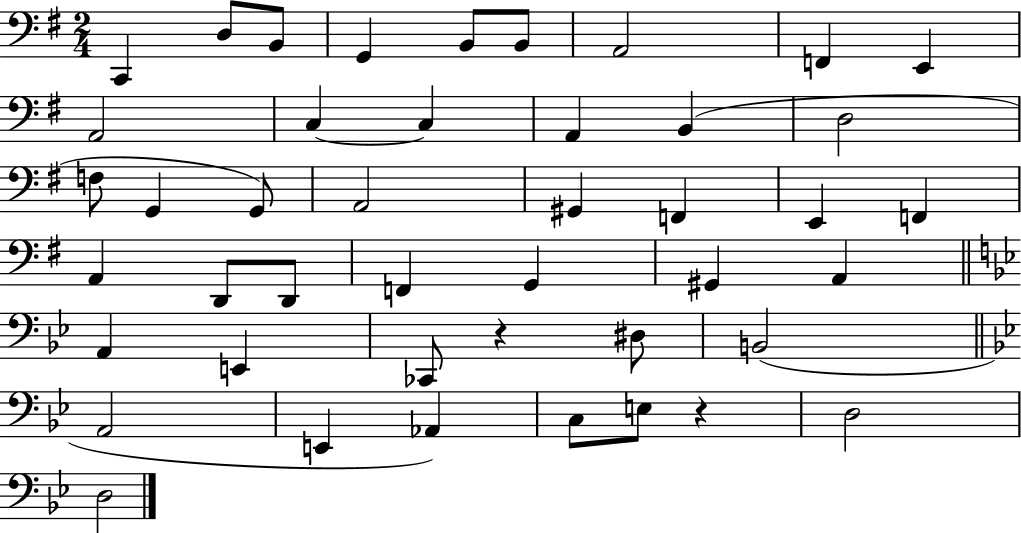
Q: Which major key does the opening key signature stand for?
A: G major